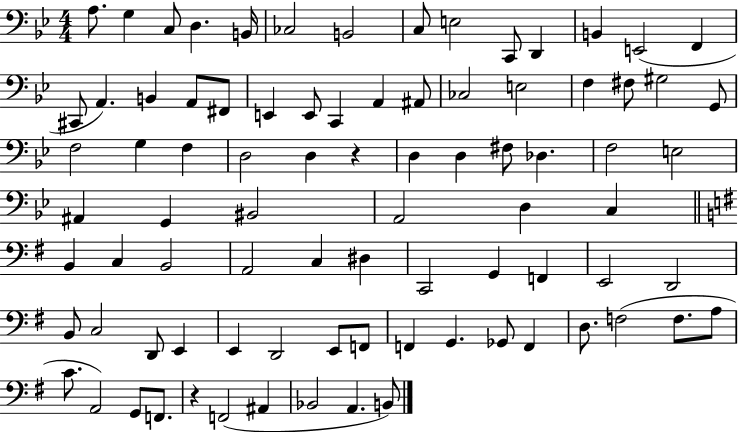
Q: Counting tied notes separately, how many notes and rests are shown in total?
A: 85